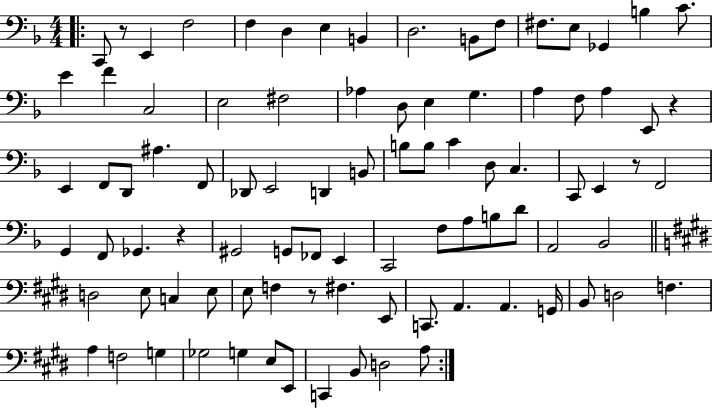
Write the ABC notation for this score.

X:1
T:
M:4/4
L:1/8
K:F clef=bass
|: C,, z E,,2 F,4 | F,2 D,2 E,2 =B,,2 | D,6 =B,, F, | ^F,3/2 E, _G,,2 =B,2 C3/2 |
E2 F2 C,4 | E,4 ^F,4 | _A,2 D, E,2 G,3 | A,2 F, A,2 E,, z2 |
E,,2 F,, D,, ^A,3 F,, | _D,, E,,4 =D,,2 =B,, | =B, =B, C2 D, C,3 | C,, E,,2 z F,,4 |
G,,2 F,, _G,,3 z2 | ^G,,4 =G,, _F,, E,,2 | C,,4 F, A, =B, D | A,,4 B,,4 ||
K:E clef=bass
=D,4 E, =C,2 E, | E, =F,2 z ^F,3 E,, | =C,,3/2 A,,3 A,,3 =G,,/2 | B,, =D,4 =F,3 |
A,2 =F,4 =G,2 | _G,4 =G,2 E, E,, | =C,,2 B,, =D,4 A, :|